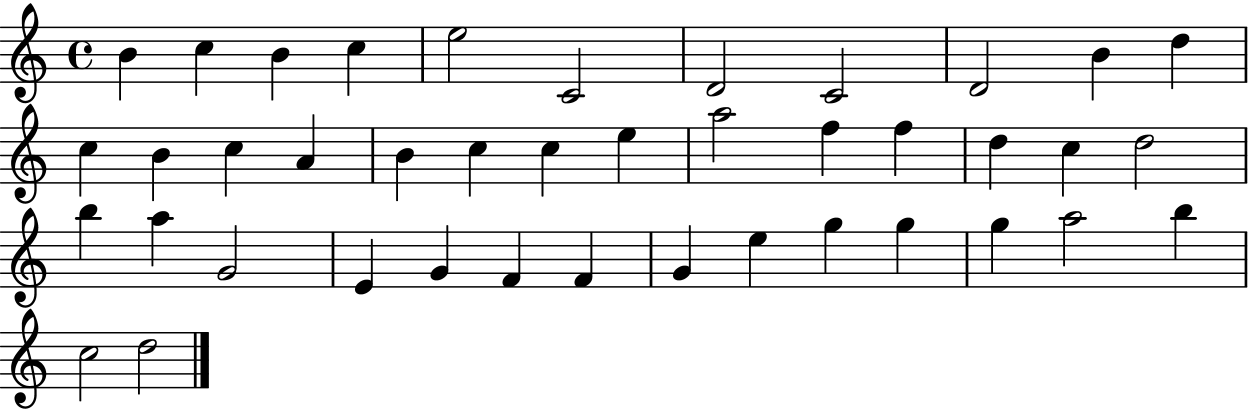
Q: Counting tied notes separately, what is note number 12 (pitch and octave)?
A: C5